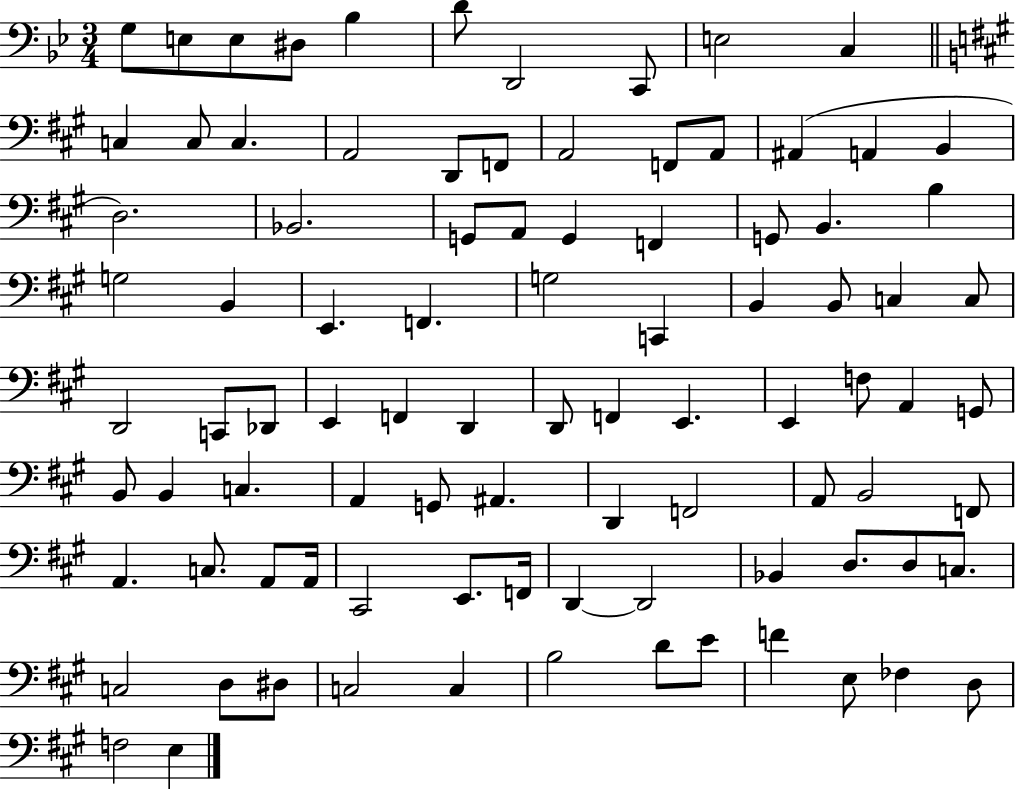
{
  \clef bass
  \numericTimeSignature
  \time 3/4
  \key bes \major
  g8 e8 e8 dis8 bes4 | d'8 d,2 c,8 | e2 c4 | \bar "||" \break \key a \major c4 c8 c4. | a,2 d,8 f,8 | a,2 f,8 a,8 | ais,4( a,4 b,4 | \break d2.) | bes,2. | g,8 a,8 g,4 f,4 | g,8 b,4. b4 | \break g2 b,4 | e,4. f,4. | g2 c,4 | b,4 b,8 c4 c8 | \break d,2 c,8 des,8 | e,4 f,4 d,4 | d,8 f,4 e,4. | e,4 f8 a,4 g,8 | \break b,8 b,4 c4. | a,4 g,8 ais,4. | d,4 f,2 | a,8 b,2 f,8 | \break a,4. c8. a,8 a,16 | cis,2 e,8. f,16 | d,4~ d,2 | bes,4 d8. d8 c8. | \break c2 d8 dis8 | c2 c4 | b2 d'8 e'8 | f'4 e8 fes4 d8 | \break f2 e4 | \bar "|."
}